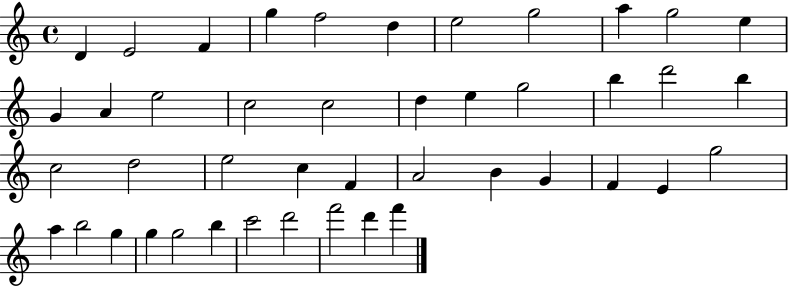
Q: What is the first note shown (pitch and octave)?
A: D4